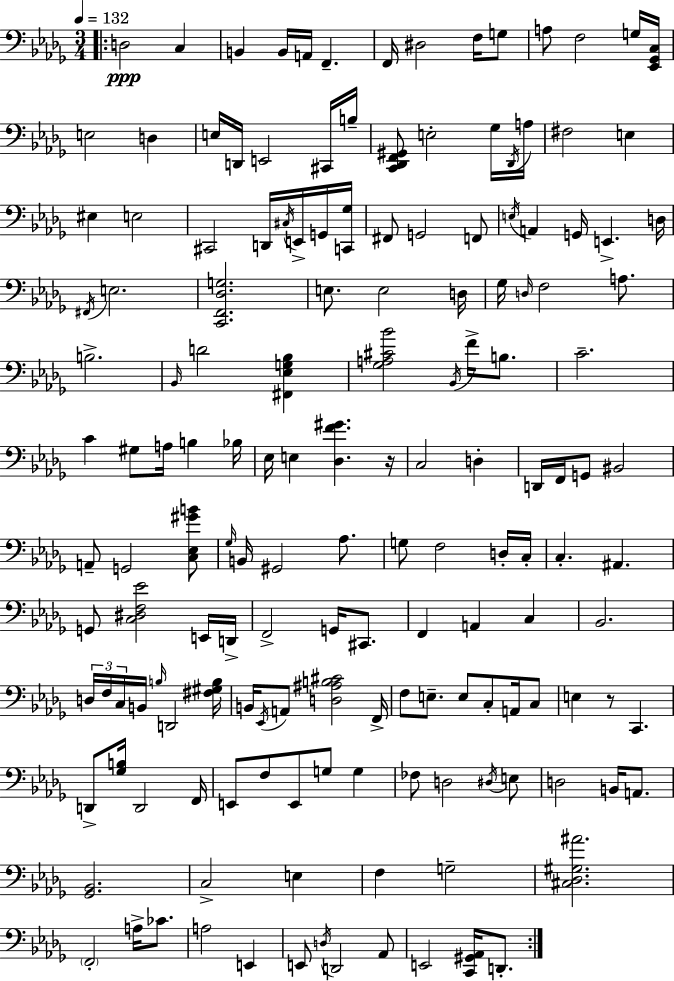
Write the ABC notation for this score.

X:1
T:
M:3/4
L:1/8
Q:1/4=132
K:Bbm clef=bass
|: !ppp!=D,4 C,2 | =B,,2 =B,,/2 =A,,/2 !tenuto!F,,3 | F,,/2 ^D,4 F,/2 =G, | =A, F,4 =G,/2 [E,,_G,,C,]/2 |
=E,4 =D,2 | =E,/2 =D,,/2 =E,,4 ^C,,/2 !tenuto!=B,/2 | [C,,D,,F,,^G,,] .=E,4 _G,/2 {/D,,/2} =A,/2 | ^F,4 =E,2 |
^E,2 =E,4 | ^C,,4 =D,,/2 {/^C,/2} !accent!=E,,/2 =G,,/2 [=C,,_G,]/2 | ^F,, =G,,4 =F,, | {/=E,/2} =A,,2 =G,,/2 !accent!=E,,3 =D,/2 |
{/^F,,/2} =E,6 | [C,,F,,D,=G,]6 | =E,3/2 =E,4 =D,/2 | G,/2 {=D,/2} F,4 =A,3/2 |
!accent!=B,6 | {B,,/2} =D4 [^F,,E,=G,B,]2 | [G,=A,^CB]4 {/B,,/2} !accent!F/2 =B,3/2 | !tenuto!C6 |
C2 ^G, =A,/2 =B,2 _B,/2 | E,/2 =E,2 [D,F^G]3 z/2 | C,4 .=D,2 | =D,,/2 F,,/2 =G,, ^B,,4 |
!tenuto!=A,, =G,,4 [C,E,^G=B] | {G,/2} =B,,/2 ^G,,4 A,3/2 | =G, F,4 .=D,/2 .C,/2 | .C,3 ^A,,3 |
=G,, [C,^D,F,E]4 =E,,/2 !accent!=D,,/2 | !accent!F,,4 =G,,/2 ^C,,3/2 | F,,2 =A,,2 C,2 | B,,6 |
(3=D,/2 F,/2 C,/2 =B,,/2 {=B,/2} =D,,4 [^F,^G,=B,]/2 | =B,,/2 {/E,,/2} =A,, [=D,^A,=B,^C]4 !accent!F,,/2 | F, !tenuto!=E,3/2 =E, .C, =A,,/2 C, | =E,2 z C,,3 |
!accent!=D,, [G,=B,]/2 =D,,4 F,,/2 | =E,, F, =E,, =G, =G,2 | _F, =D,4 {/^D,/2} =E, | =D,4 =B,,/2 =A,,3/2 |
[G,,B,,]6 | !accent!C,4 =E,2 | F,2 !tenuto!=G,4 | [^C,D,^G,^A]6 |
.F,,4 !accent!=A,/2 _C3/2 | =A,4 =E,,2 | =E,, {/=D,/2} =D,,4 A,, | =E,,4 [C,,^G,,A,,]/2 .=D,,3/2 :|